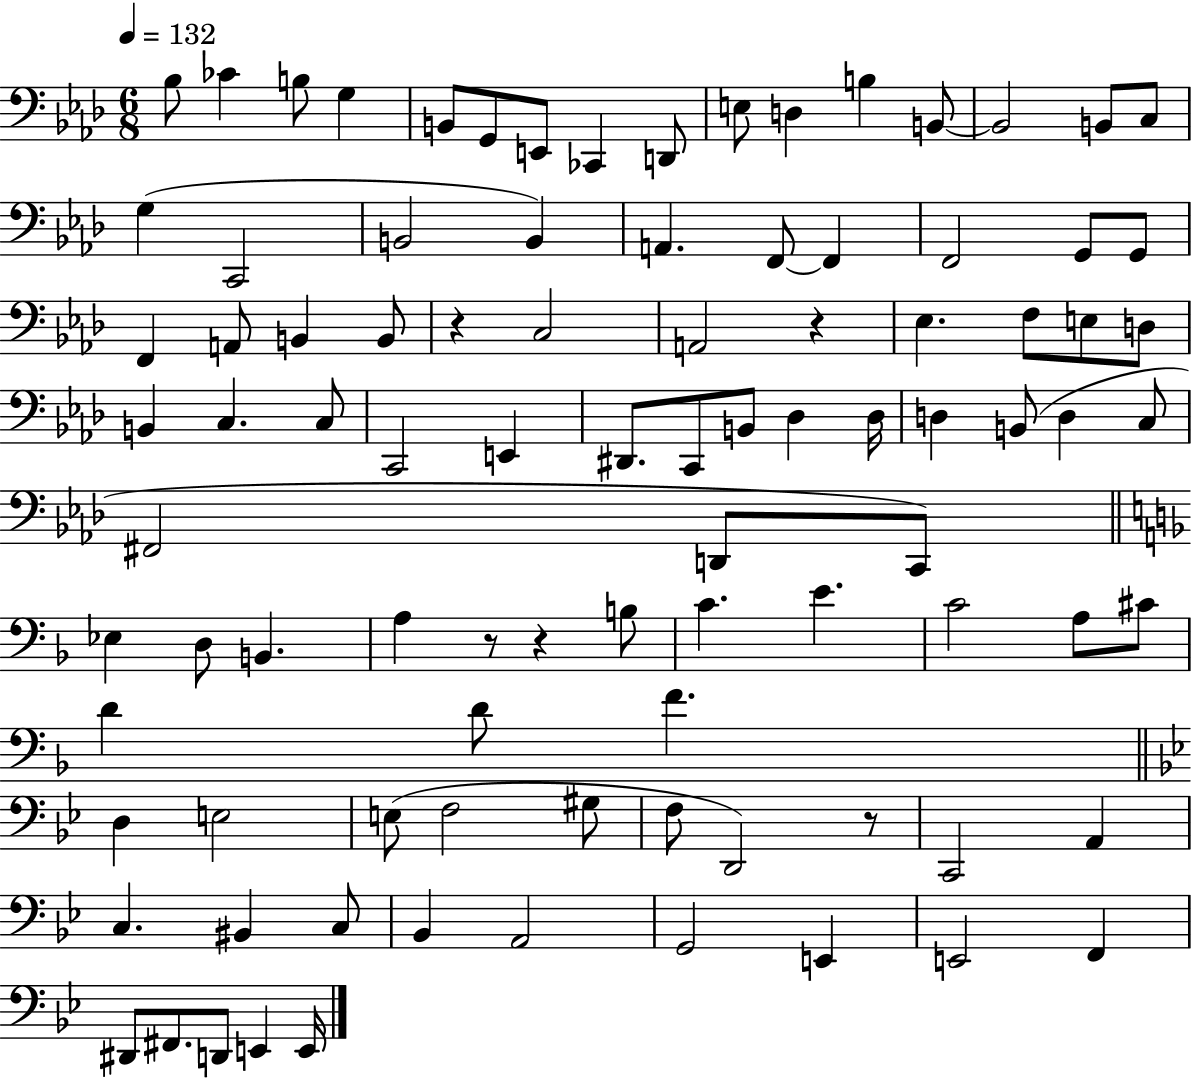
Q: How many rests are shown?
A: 5